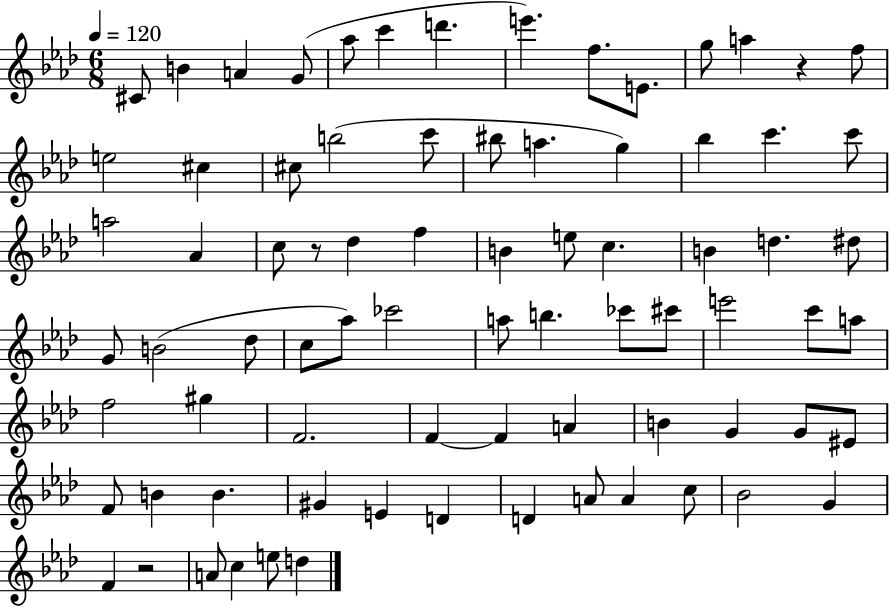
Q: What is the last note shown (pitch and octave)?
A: D5